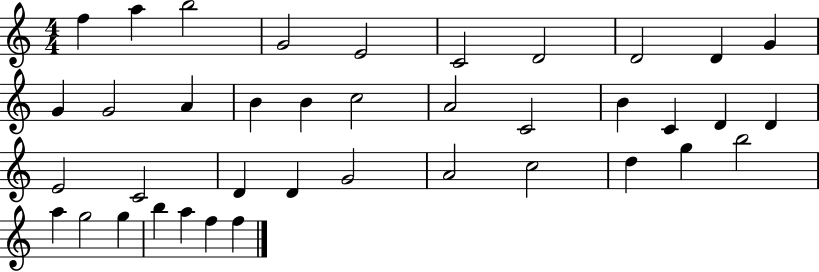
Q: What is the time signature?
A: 4/4